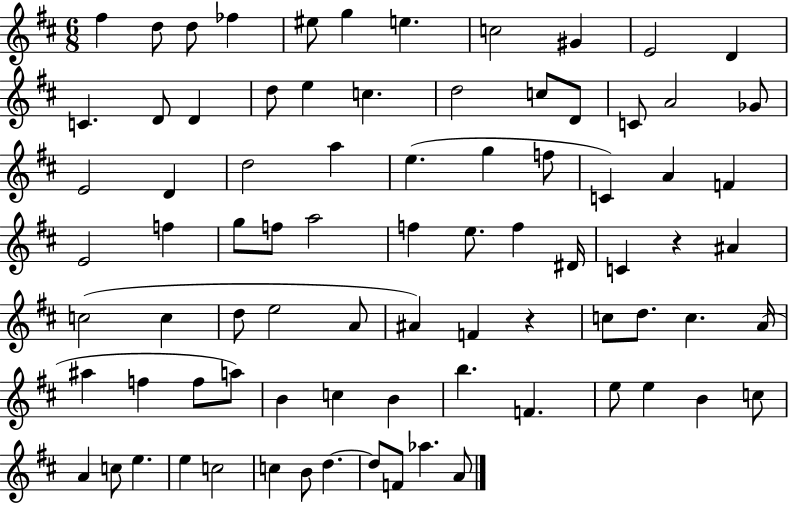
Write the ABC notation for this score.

X:1
T:
M:6/8
L:1/8
K:D
f2 d d _f2 | ^e g2 =e3 | =c4 ^G2 | E4 D2 |
=C3 D D2 | d e2 =c3 | d4 =c D | =C A4 _G |
E4 D2 | d4 a2 | (e3 g2 =f | =C2) A2 =F2 |
E4 =f2 | g =f a4 | =f2 e3/2 =f2 ^D/2 | =C2 z2 ^A2 |
(=c4 =c2 | d e4 A | ^A2) =F2 z2 | =c d3/2 =c3 (A/2 |
^a2 =f2 =f =a) | B2 =c2 B2 | b3 =F3 | e e2 B2 =c |
A2 =c e3 | e2 =c4 | =c2 B d3- | d =F _a3 =A |]